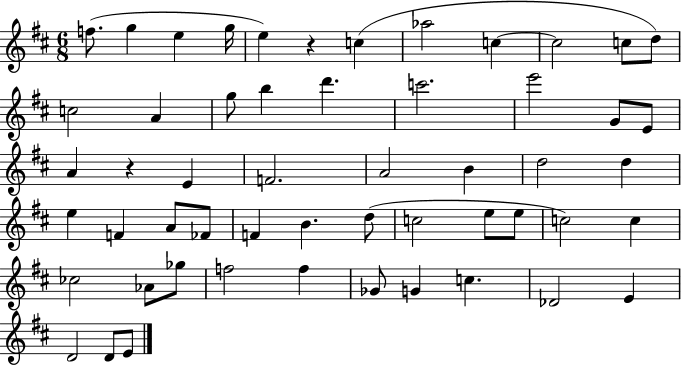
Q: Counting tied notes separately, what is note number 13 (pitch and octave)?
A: A4